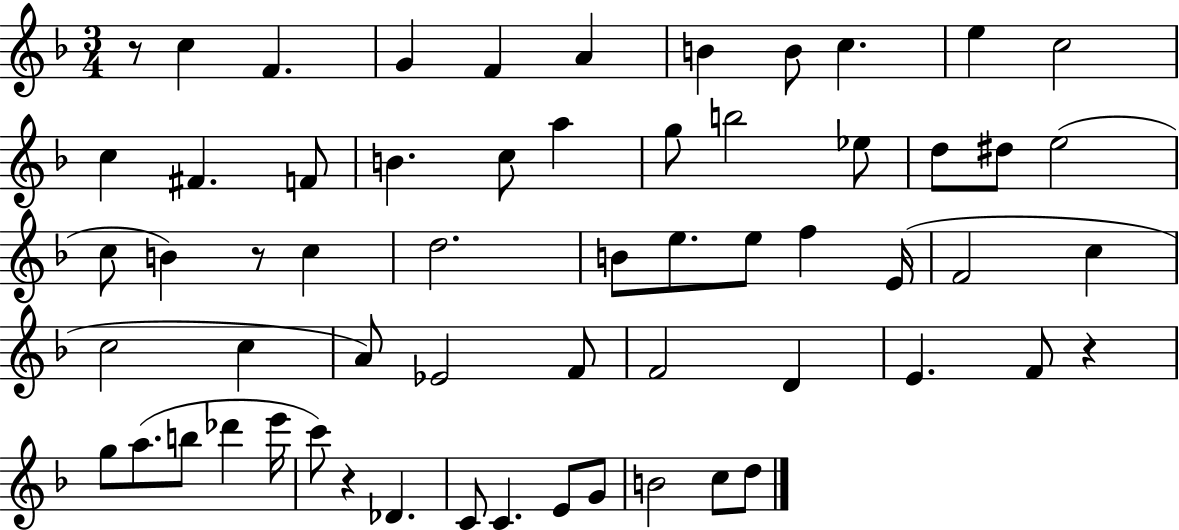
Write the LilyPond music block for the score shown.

{
  \clef treble
  \numericTimeSignature
  \time 3/4
  \key f \major
  r8 c''4 f'4. | g'4 f'4 a'4 | b'4 b'8 c''4. | e''4 c''2 | \break c''4 fis'4. f'8 | b'4. c''8 a''4 | g''8 b''2 ees''8 | d''8 dis''8 e''2( | \break c''8 b'4) r8 c''4 | d''2. | b'8 e''8. e''8 f''4 e'16( | f'2 c''4 | \break c''2 c''4 | a'8) ees'2 f'8 | f'2 d'4 | e'4. f'8 r4 | \break g''8 a''8.( b''8 des'''4 e'''16 | c'''8) r4 des'4. | c'8 c'4. e'8 g'8 | b'2 c''8 d''8 | \break \bar "|."
}